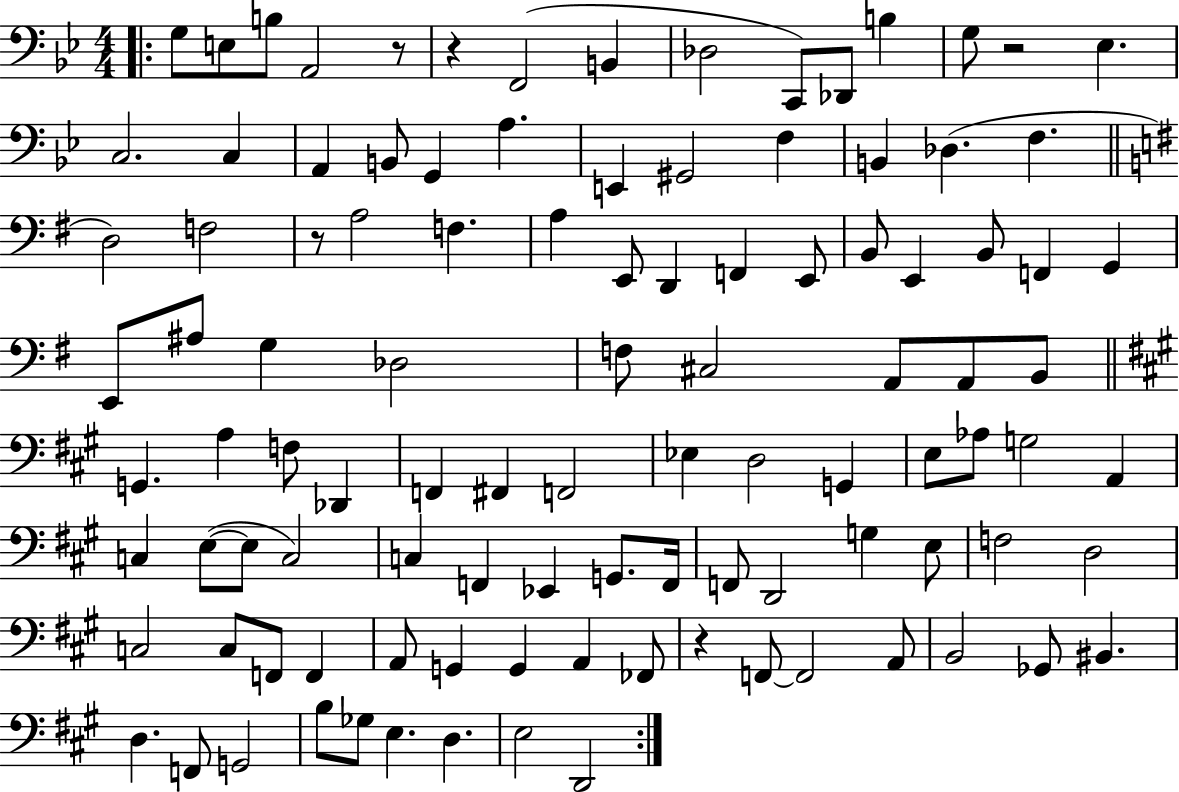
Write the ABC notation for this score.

X:1
T:
M:4/4
L:1/8
K:Bb clef=bass
|: G, =E, =B, A,,4 z | z2 (F,,4 =B,,2 | _D,4 C,,) _D,, =B,2 | G, z4 E,3 |
C,6 C,2 | A,,2 =B,, G,,2 A,3 | =E,,2 ^G,,4 F,2 | =B,,2 (_D,3 F,3 ||
K:Em clef=bass
D,4) =F,4 | z A,4 =F,3 | A,2 E,, D,,2 =F,,2 E,, | B,, E,,2 B,, =F,,2 G,,2 |
E,, ^A, G,2 _D,4 | =F, ^C,4 A,, A,, B,, ||
K:A clef=bass
=G,,3 A,2 =F, _D,,2 | =F,,2 ^F,,2 =F,,4 | _E,2 D,4 =G,,2 | E, _A, =G,4 =A,,2 |
=C,2 (E,- E, =C,4) | =C,2 =F,,2 _E,,2 =G,,3/2 =F,,/2 | =F,, D,,4 =G,2 E, | =F,4 D,4 |
=C,4 =C, =F,, =F,,2 | A,, =G,,2 =G,,2 A,,2 _F,, | z2 =F,,- =F,,4 A,, | B,,4 _G,, ^B,,3 |
D,3 =F,, =G,,4 | B, _G, E,3 D,3 | E,4 D,,4 :|